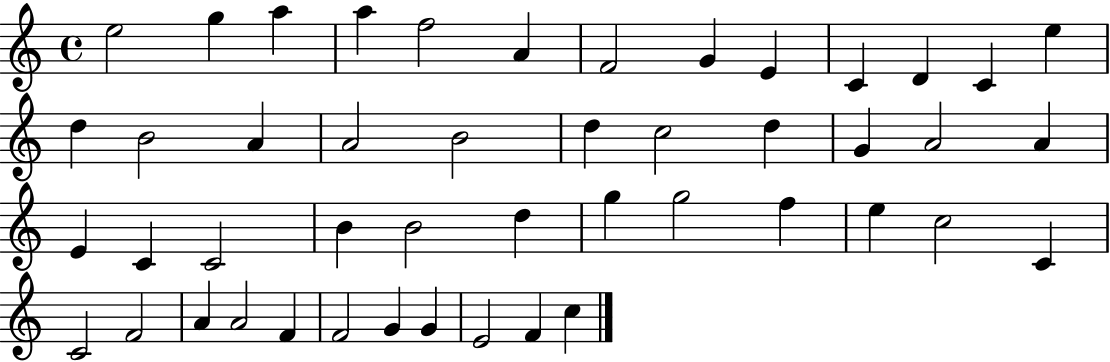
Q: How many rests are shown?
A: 0